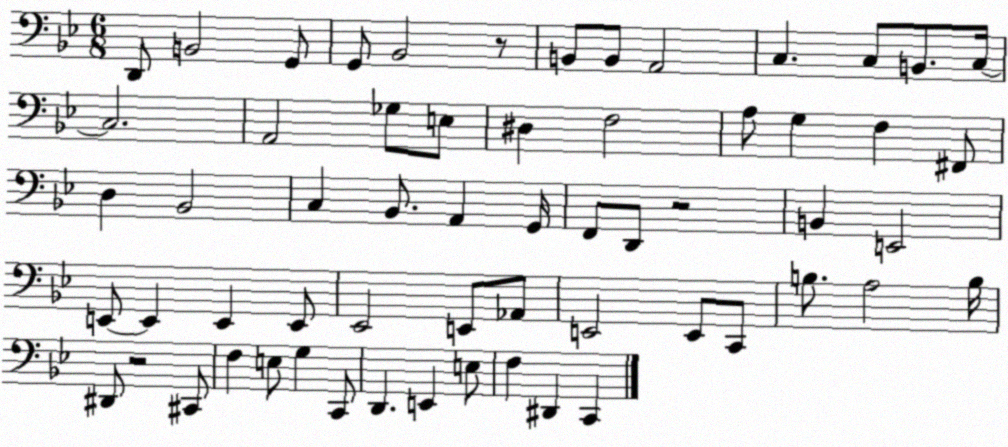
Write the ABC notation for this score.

X:1
T:
M:6/8
L:1/8
K:Bb clef=bass
D,, =B,,4 G,, | G,, B,,4 z | =B,, =B,, A,,4 | C,3 C, =B,,3/2 C,/2- |
C,6 | A,,4 _G, =E, | ^D,2 F,4 | A, G,2 F,2 ^F,, |
D,2 B,,4 | C,2 B,,3/2 A,,2 G,,/2 | F,, D,, z4 | =B,,2 =E,,4 |
=E,,- =E,,2 =E,,2 =E,, | E,,4 =E,, _A,, | =E,,4 =E,, C,, | =B,3/2 A,4 =B,/2 |
^D,, z4 ^C,, | F,2 =E, G,2 C,, | D,,3 =E,,2 =E, | F,2 ^D,,2 C,,2 |]